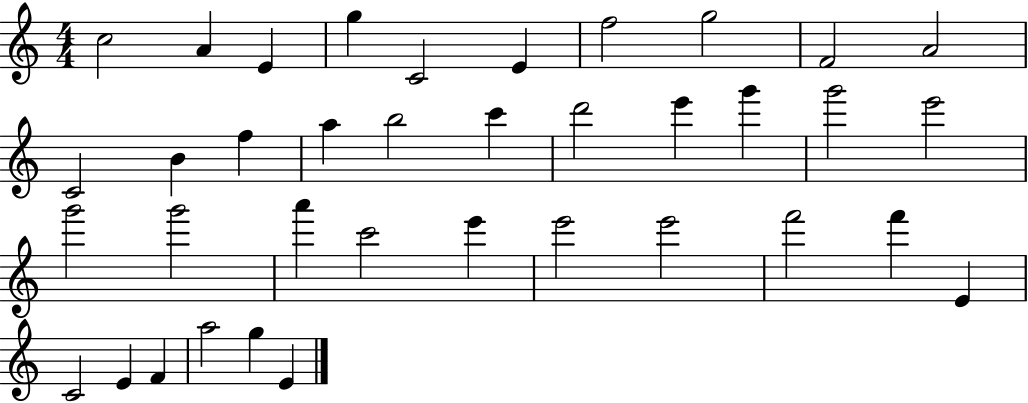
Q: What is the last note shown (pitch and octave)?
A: E4